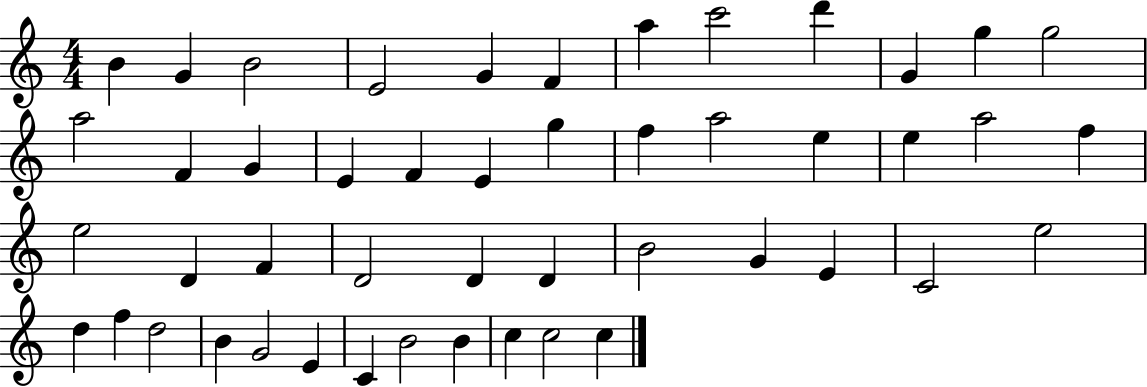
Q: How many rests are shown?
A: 0